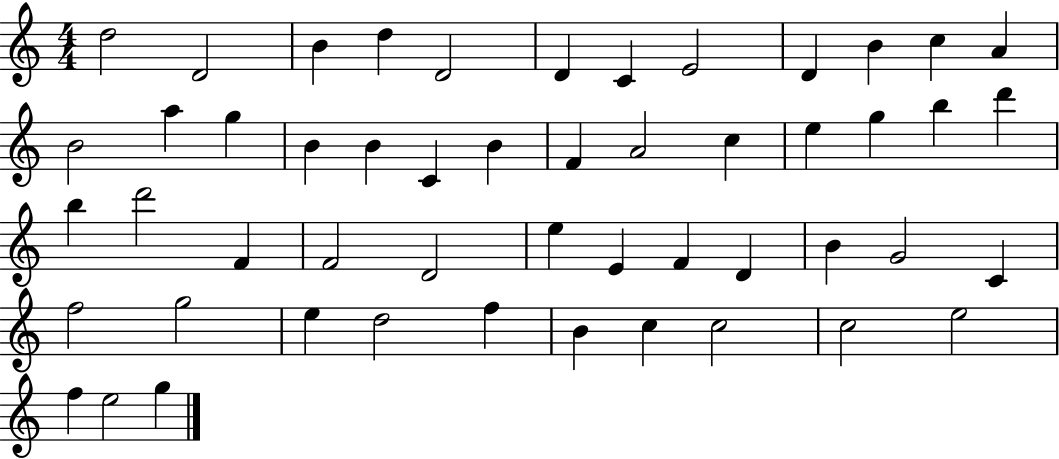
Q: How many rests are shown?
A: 0